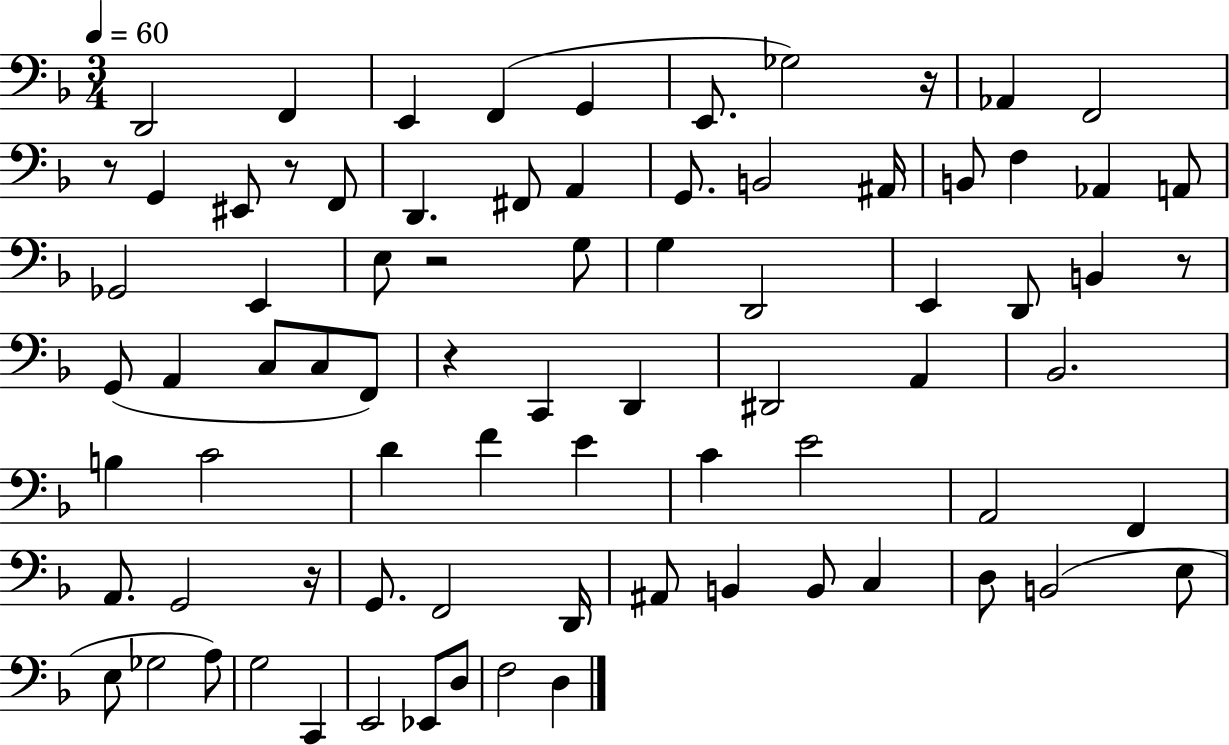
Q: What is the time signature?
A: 3/4